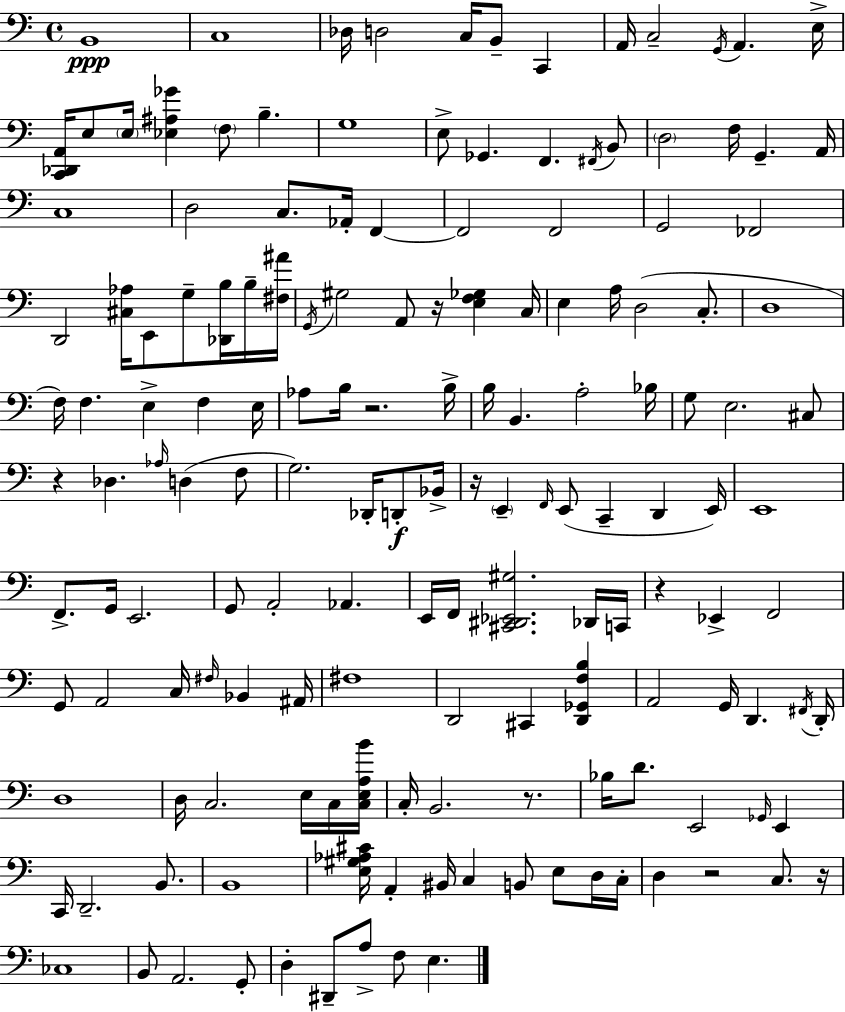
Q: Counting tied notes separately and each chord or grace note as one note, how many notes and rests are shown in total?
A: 156